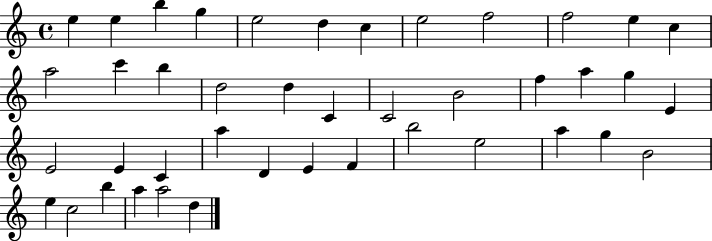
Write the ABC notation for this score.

X:1
T:
M:C
L:1/8
K:C
e2 e2 b2 g2 | e4 d2 c2 | e4 f4 | f4 e2 c2 |
a4 c'2 b2 | d4 d2 C2 | C4 B4 | f2 a2 g2 E2 |
E4 E2 C2 | a2 D2 E2 F2 | b4 e4 | a2 g2 B4 |
e2 c4 b2 | a2 a4 d2 |]